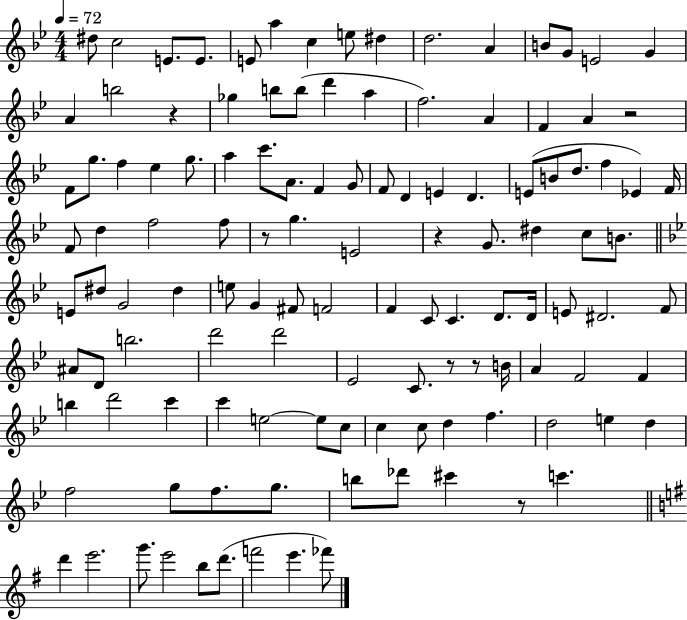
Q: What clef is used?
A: treble